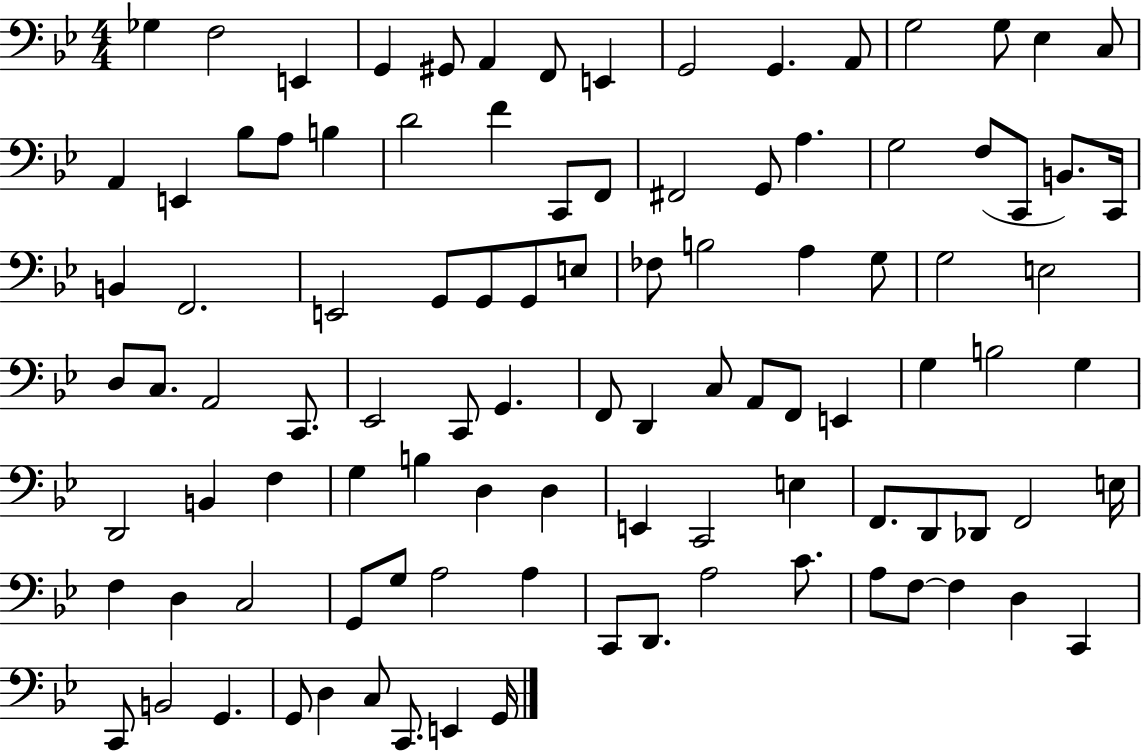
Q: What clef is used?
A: bass